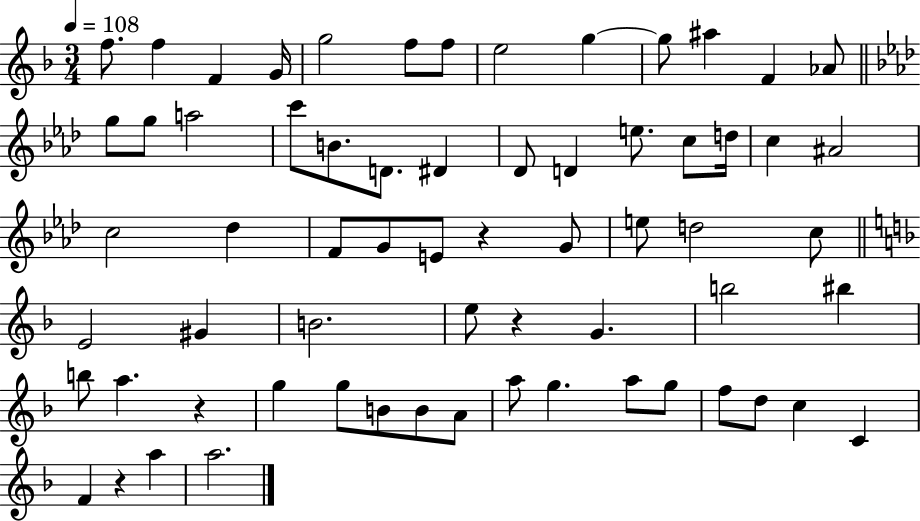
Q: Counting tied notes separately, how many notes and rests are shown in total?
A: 65